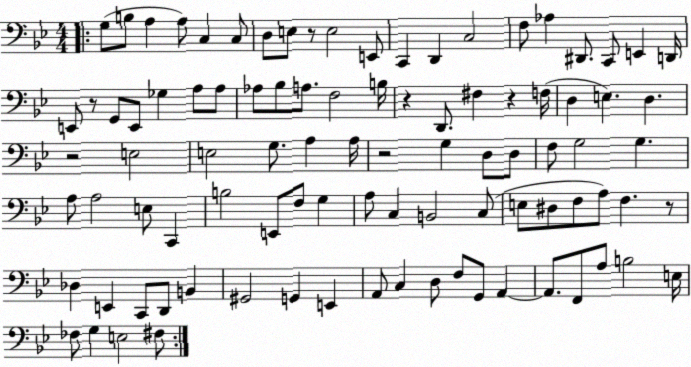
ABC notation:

X:1
T:
M:4/4
L:1/8
K:Bb clef=bass
|: (G, =B, A,2 A,) C,2 C, | D, =E, z =E,4 =E,, | C,,2 D,,2 C,4 | F, _A,2 ^D,,3/2 C,, =E,,2 =D,,/2 |
=E,, z G,, =E,, _G,2 A, A, | _A, B, =A,3/2 F,4 =B,/2 | z2 D,,3/2 ^F,2 z2 (=F,/2 | D,2 =E,3) D,3 |
z4 =E,4 | =E,4 G,3/2 A,2 A,/2 | z4 G,2 D, D, | F, G,4 G,3 |
A, A,4 =E, C,,2 | =B,4 =E,, F, G,2 | A, C,2 =B,,4 (C, | =E, ^D, F, A,) F,3 z |
_D,2 =E,,2 C,, =D,, =B,,2 | ^G,,4 =G,,2 =E,,2 | A,, C,2 D, F, G,, A,,2- | A,,3/2 F,, A, =B,4 =E,/2 |
_F, G,2 =E,4 ^F, :|